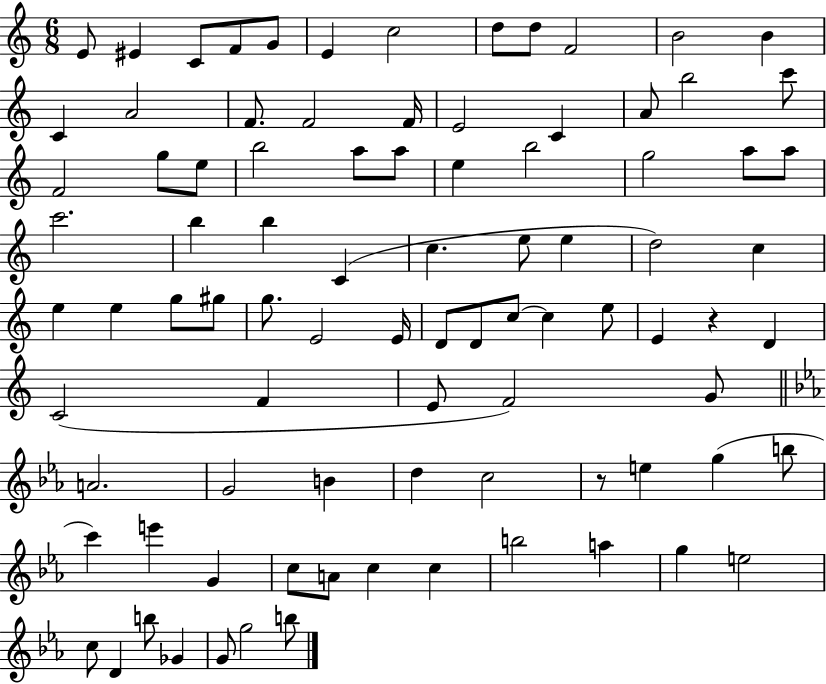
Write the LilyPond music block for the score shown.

{
  \clef treble
  \numericTimeSignature
  \time 6/8
  \key c \major
  e'8 eis'4 c'8 f'8 g'8 | e'4 c''2 | d''8 d''8 f'2 | b'2 b'4 | \break c'4 a'2 | f'8. f'2 f'16 | e'2 c'4 | a'8 b''2 c'''8 | \break f'2 g''8 e''8 | b''2 a''8 a''8 | e''4 b''2 | g''2 a''8 a''8 | \break c'''2. | b''4 b''4 c'4( | c''4. e''8 e''4 | d''2) c''4 | \break e''4 e''4 g''8 gis''8 | g''8. e'2 e'16 | d'8 d'8 c''8~ c''4 e''8 | e'4 r4 d'4 | \break c'2( f'4 | e'8 f'2) g'8 | \bar "||" \break \key c \minor a'2. | g'2 b'4 | d''4 c''2 | r8 e''4 g''4( b''8 | \break c'''4) e'''4 g'4 | c''8 a'8 c''4 c''4 | b''2 a''4 | g''4 e''2 | \break c''8 d'4 b''8 ges'4 | g'8 g''2 b''8 | \bar "|."
}